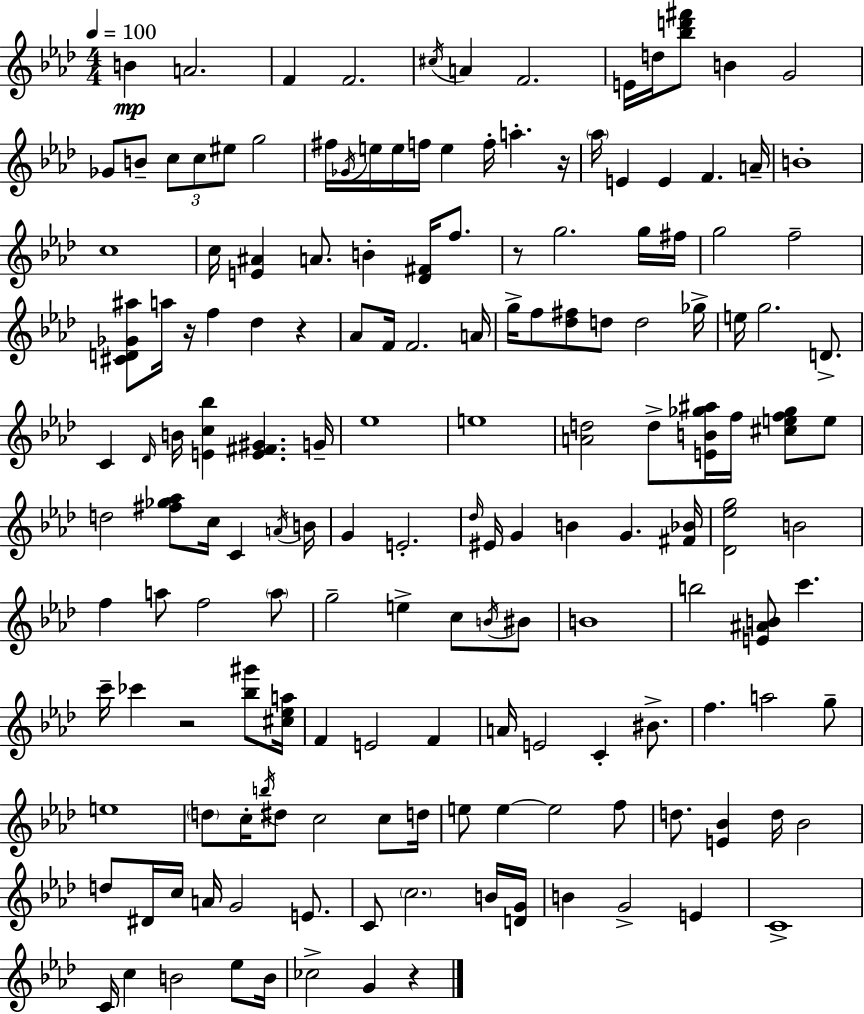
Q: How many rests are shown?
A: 6